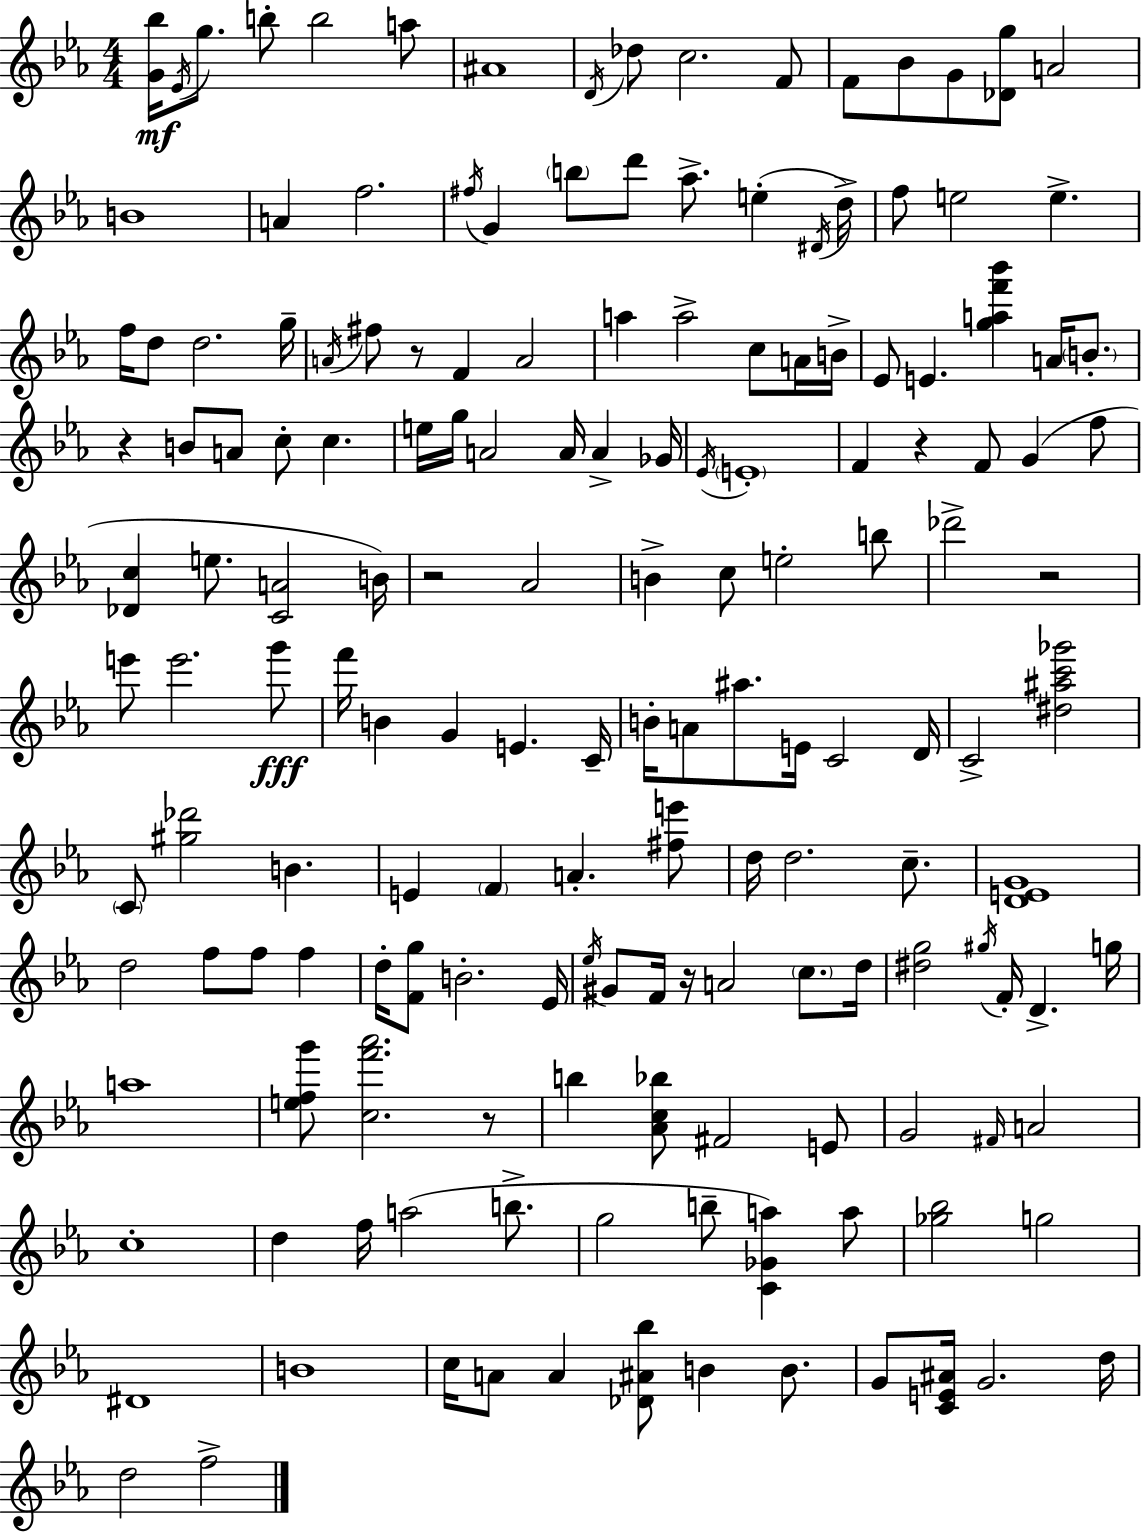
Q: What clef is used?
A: treble